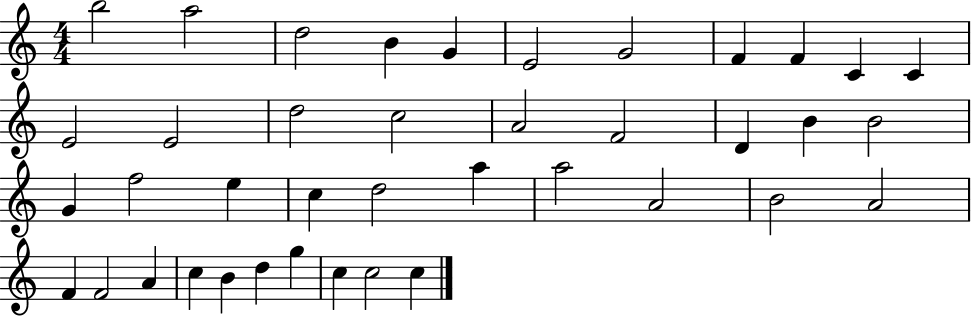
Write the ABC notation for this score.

X:1
T:
M:4/4
L:1/8
K:C
b4 a4 | d4 B2 G2 | E4 G4 | F2 F2 C2 C2 |
E4 E4 | d4 c4 | A4 F4 | D2 B2 B4 |
G2 f4 e2 | c2 d4 a2 | a4 A4 | B4 A4 |
F2 F4 A2 | c2 B2 d2 g2 | c2 c4 c2 |]